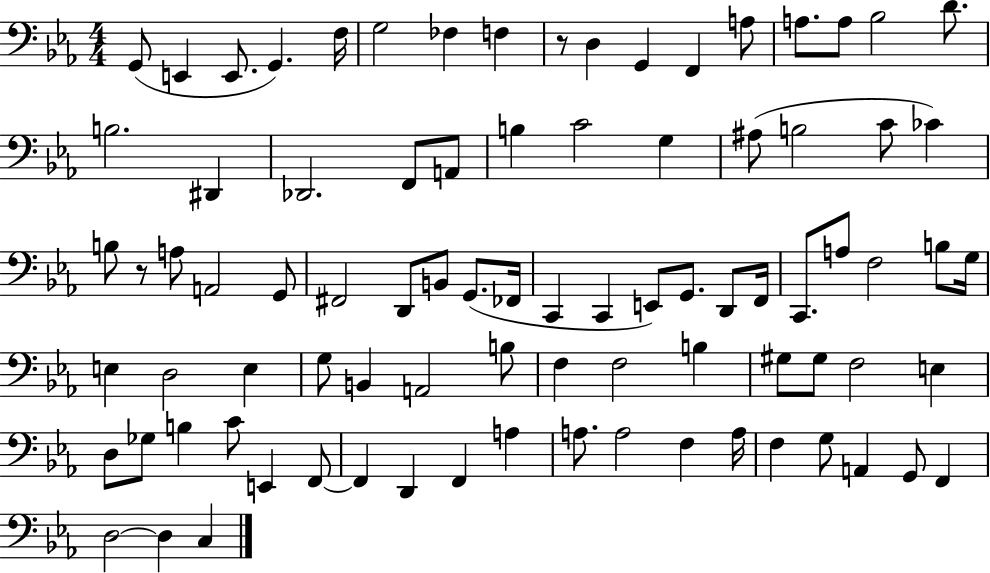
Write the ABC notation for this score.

X:1
T:
M:4/4
L:1/8
K:Eb clef=bass
(G,, =E,,2 =E,,3/2 G,,3) F,/2 | G,4 _F,2 =F,2 | z D,2 G,,2 F,,2 =A, | =A,3/2 =A, B,4 D3/2 |
=B,6 ^D,,2 | _D,,6 F,, =A,, | =B,2 C4 G,2 | (^A, =B,4 C _C2) |
=B, z =A, =A,,4 G,, | ^F,,4 D,, =B,, (G,,3/2 _F,,/2 | C,,2 C,,2 =E,,) G,,3/2 D,, F,,/2 | C,,3/2 =A, F,4 =B, G,/2 |
=E,2 D,4 =E,2 | G, =B,,2 =A,,4 =B, | F,2 F,4 =B,2 | ^G, ^G, F,4 =E,2 |
D, _G, =B,2 C =E,,2 F,,- | F,,2 D,,2 F,,2 =A,2 | =A,3/2 =A,4 F,2 =A,/2 | F,2 G, =A,,2 G,, F,,2 |
D,4- D,2 C,2 |]